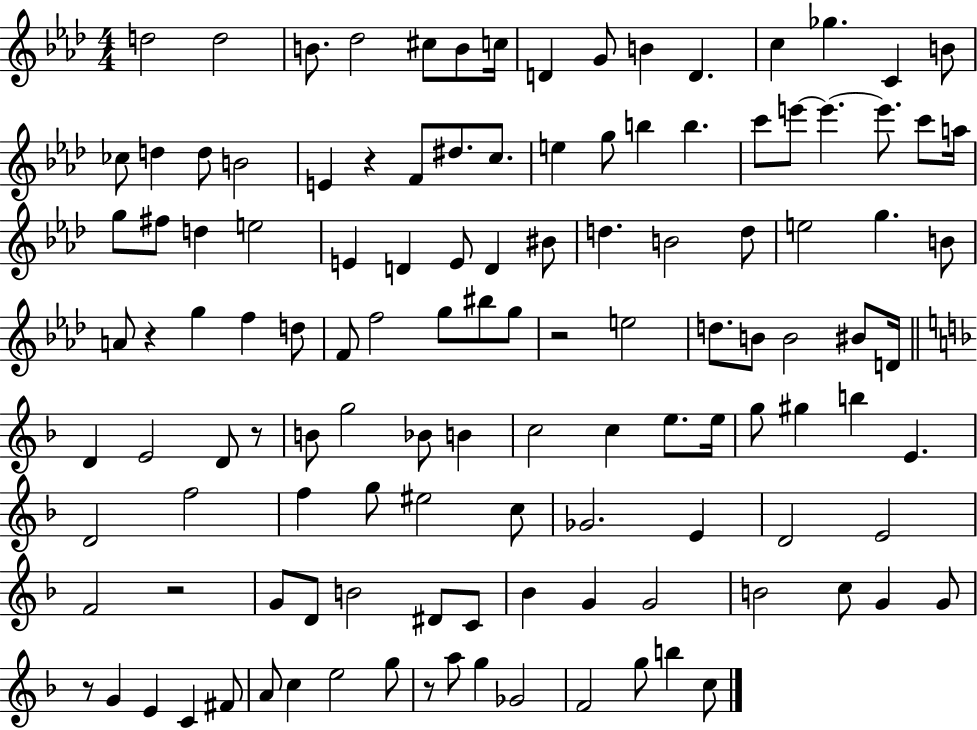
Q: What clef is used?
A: treble